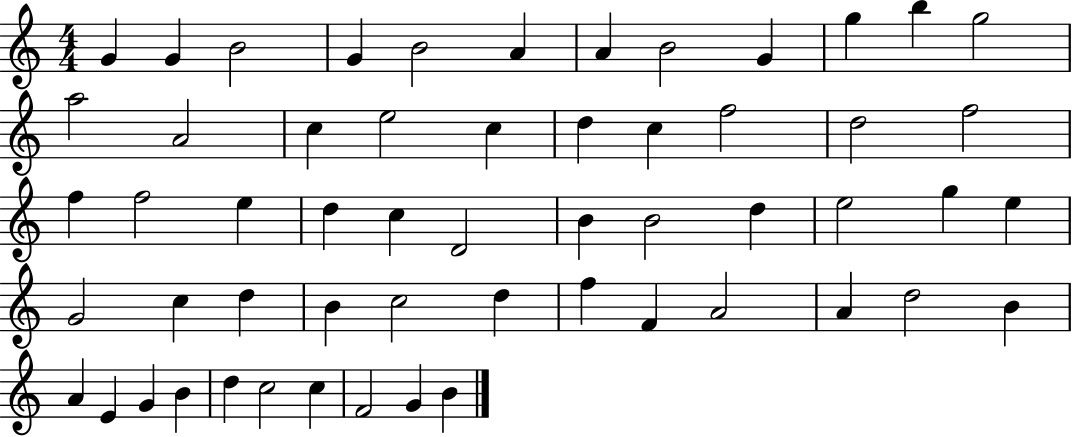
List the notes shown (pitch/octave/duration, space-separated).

G4/q G4/q B4/h G4/q B4/h A4/q A4/q B4/h G4/q G5/q B5/q G5/h A5/h A4/h C5/q E5/h C5/q D5/q C5/q F5/h D5/h F5/h F5/q F5/h E5/q D5/q C5/q D4/h B4/q B4/h D5/q E5/h G5/q E5/q G4/h C5/q D5/q B4/q C5/h D5/q F5/q F4/q A4/h A4/q D5/h B4/q A4/q E4/q G4/q B4/q D5/q C5/h C5/q F4/h G4/q B4/q